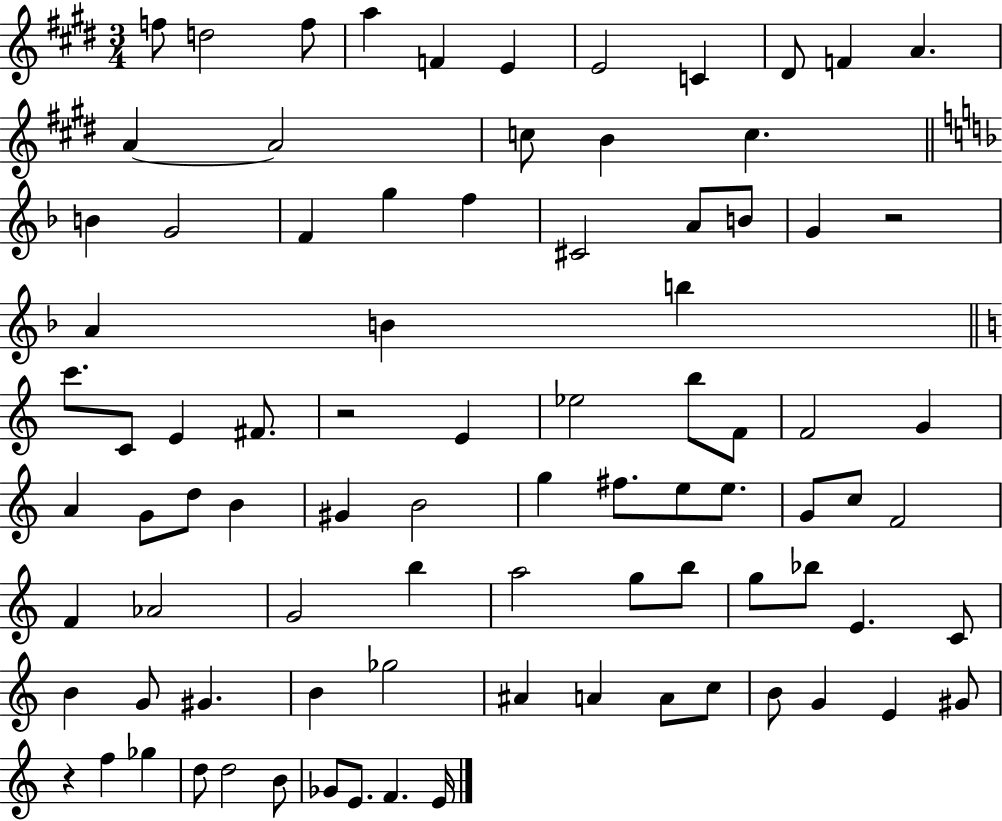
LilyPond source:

{
  \clef treble
  \numericTimeSignature
  \time 3/4
  \key e \major
  f''8 d''2 f''8 | a''4 f'4 e'4 | e'2 c'4 | dis'8 f'4 a'4. | \break a'4~ a'2 | c''8 b'4 c''4. | \bar "||" \break \key f \major b'4 g'2 | f'4 g''4 f''4 | cis'2 a'8 b'8 | g'4 r2 | \break a'4 b'4 b''4 | \bar "||" \break \key a \minor c'''8. c'8 e'4 fis'8. | r2 e'4 | ees''2 b''8 f'8 | f'2 g'4 | \break a'4 g'8 d''8 b'4 | gis'4 b'2 | g''4 fis''8. e''8 e''8. | g'8 c''8 f'2 | \break f'4 aes'2 | g'2 b''4 | a''2 g''8 b''8 | g''8 bes''8 e'4. c'8 | \break b'4 g'8 gis'4. | b'4 ges''2 | ais'4 a'4 a'8 c''8 | b'8 g'4 e'4 gis'8 | \break r4 f''4 ges''4 | d''8 d''2 b'8 | ges'8 e'8. f'4. e'16 | \bar "|."
}